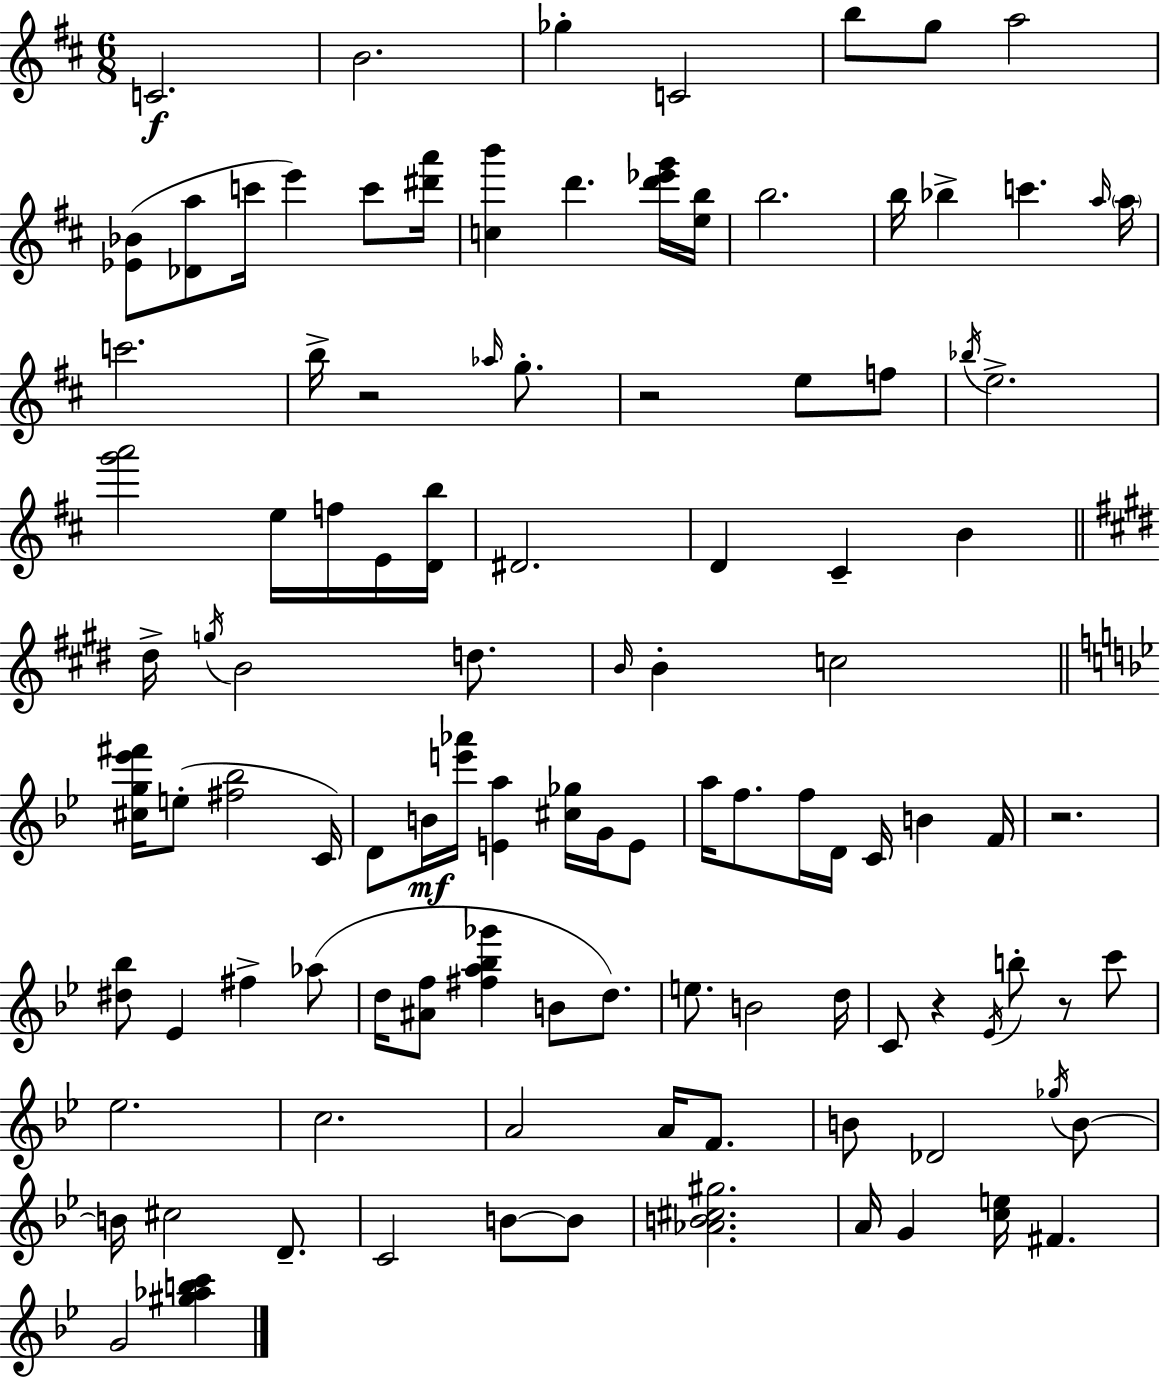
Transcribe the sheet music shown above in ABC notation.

X:1
T:
M:6/8
L:1/8
K:D
!f!=C6 | B6 | ._g2 =C4 | b g a4 |
([_E_B] [_Da] =c'/2 =e'2) =c' [^d'a']/2 | [=cb']2 d'3 [d'_e'g']/2 [=eb]/2 | b6 | b/2 !accent!_b2 =c'3 {a/2} a/2 |
=c'6 | !accent!b/2 z4 {_a/2} .g3/2 | z4 e =f | {/_b/2} !accent!e6 |
[g'a']4 e/2 =f/2 E/2 [Db]/2 | ^D6 | D2 !tenuto!C2 B2 ||
K:E
!accent!d/2 {/=g/2} B4 =d3/2 | {B/2} .B2 =c4 ||
K:Gm
[^cge'^f']/2 (.=e [^fb]4 =C/2) | D !mf!=B/2 [=e'_a']/2 [=E=a]2 [^c_g]/2 =G/2 =E | a/2 f3/2 f/2 D/2 C/2 =B2 F/2 | z6 |
[^db] E2 !accent!^f2 (_a | d/2 [^Af] [^f=ab_g']2 =B d3/2) | =e3/2 =B4 d/2 | C z2 {/E/2} .=b z c' |
e6 | c6 | A4 A/2 F3/2 | =B _D4 {/_g/2} =B- |
=B/2 ^c4 !tenuto!D3/2 | C4 =B- =B | [_A=B^c^g]6 | A/2 G2 [c=e]/2 ^F3 |
G4 [^g_a=bc']2 |]